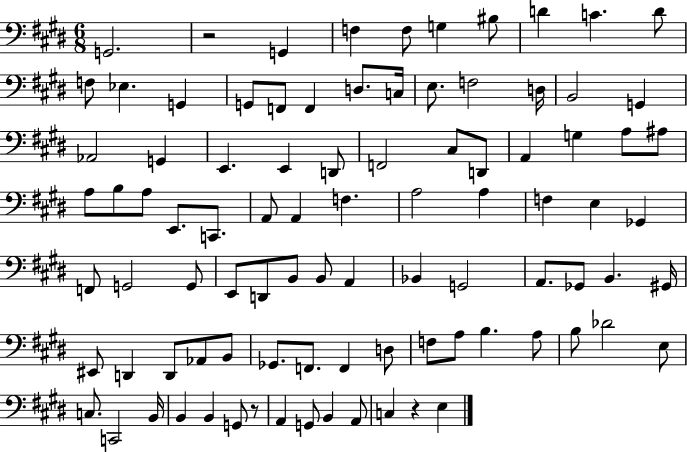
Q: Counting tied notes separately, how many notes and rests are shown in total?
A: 92